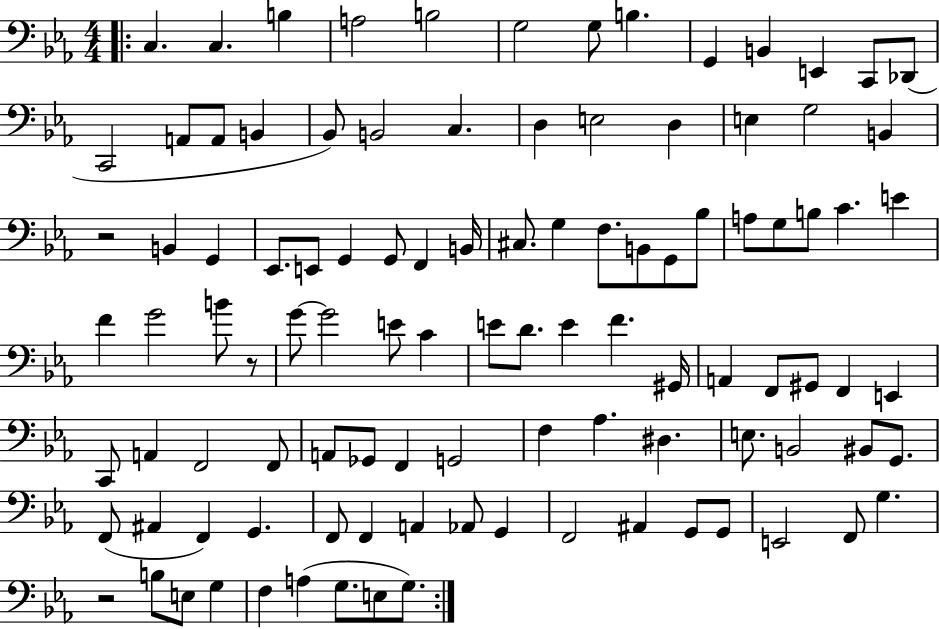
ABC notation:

X:1
T:
M:4/4
L:1/8
K:Eb clef=bass
|: C,3 C,3 =B,2 | =A,4 =B,4 | G,4 G, =B,3 | G,,2 =B,,2 =E,,2 C,, (_D,, |
C,,4 =A,, =A,, =B,,2 | B,,) =B,,4 C,3 | D,2 =E,4 D,2 | =E,2 G,4 =B,,2 |
z4 =B,,2 G,,2 | E,,3/2 =E,, G,,2 G,, F,,2 =B,,/2 | ^C,3/2 G,2 F,3/2 =B,, G,, _B, | =A, G, =B, C3 =E2 |
F2 G4 =B z | G- G4 =E C2 | =E D3/2 =E2 F3 ^G,,/2 | =A,,2 F,, ^G,, F,,2 =E,,2 |
C,, =A,,2 F,,4 F,, | =A,, _G,, F,,2 =G,,4 | F,2 A,3 ^D,3 | =E,3/2 =B,,4 ^B,, G,,3/2 |
(F,, ^A,,2 F,,2) G,,3 | F,, F,,2 =A,,2 _A,, G,,2 | F,,4 ^A,,2 G,, G,, | =E,,4 F,, G,3 |
z4 =B, =E, G,2 | F,2 (=A,2 G,3/2 =E, G,3/2) :|